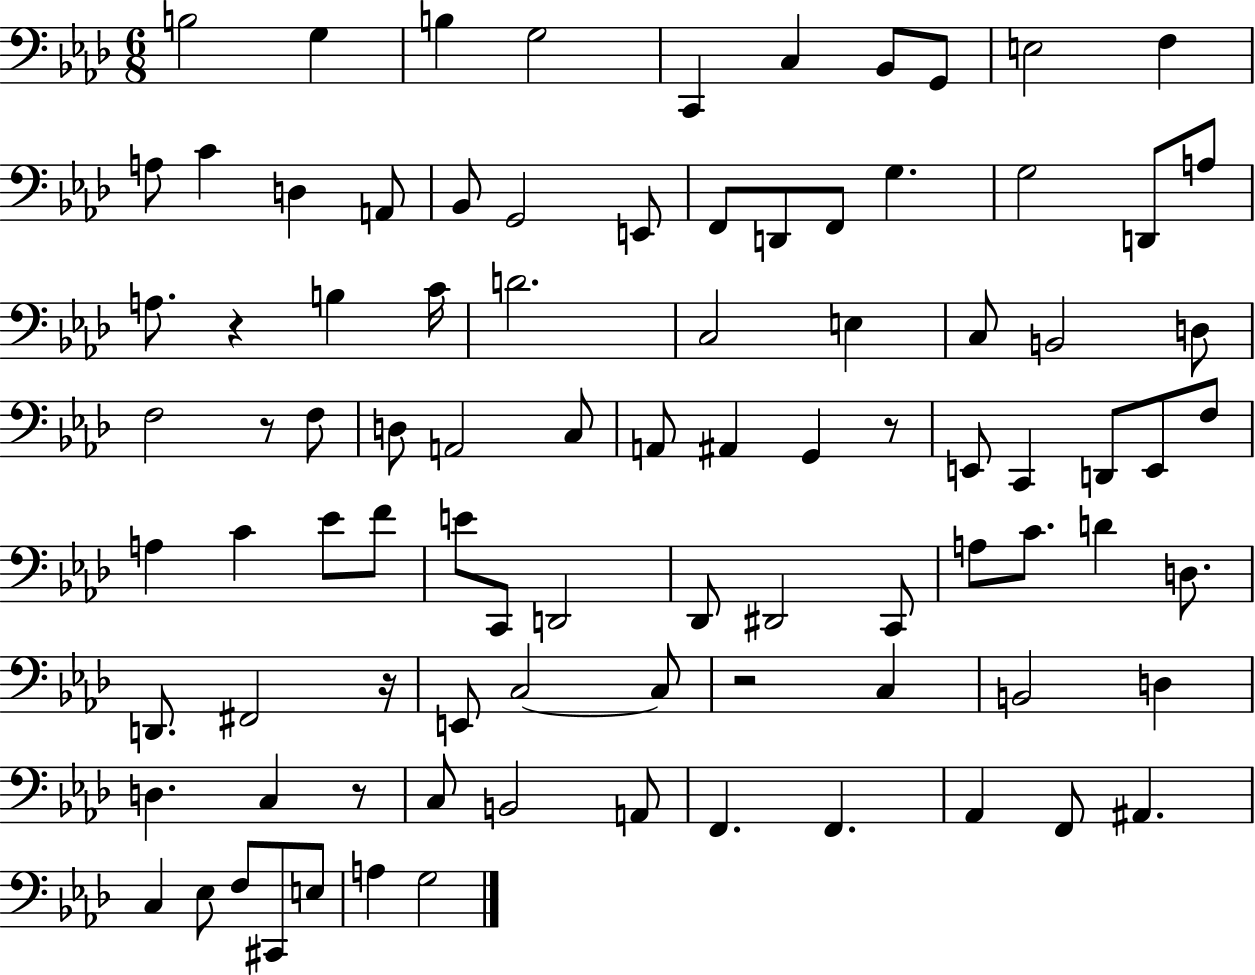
X:1
T:
M:6/8
L:1/8
K:Ab clef=bass
=B,4 G,2 | =B,2 G,4 | C,,2 C,2 B,, G,, | =E,4 F,2 |
=A, C2 =D,2 =A,, | B,, G,,4 =E,, | F,, =D,, F,, G,3 | G,4 =D,, =A, |
=A,3/2 z2 =B,2 C/2 | =D6 | C,4 =E,2 | C, =B,,4 =D, |
F,4 z F, | =D, =A,,4 C, | =A,, ^A,,2 G,,2 z | =E,, C,,2 =D,, =E,, F, |
=A,2 C2 E F | =E C,, =D,,4 | D,, ^D,,4 C,, | =A, C3/2 =D2 =D,3/2 |
=D,,3/2 ^F,,4 z/2 | =E,, C,4- C, | z4 C,2 | =B,,4 =D,2 |
=D,3 C,2 z | C, =B,,4 =A,, | F,,3 F,,3 | A,,2 F,, ^A,,3 |
C,2 E, F, ^C,, =E, | =A,2 G,4 |]